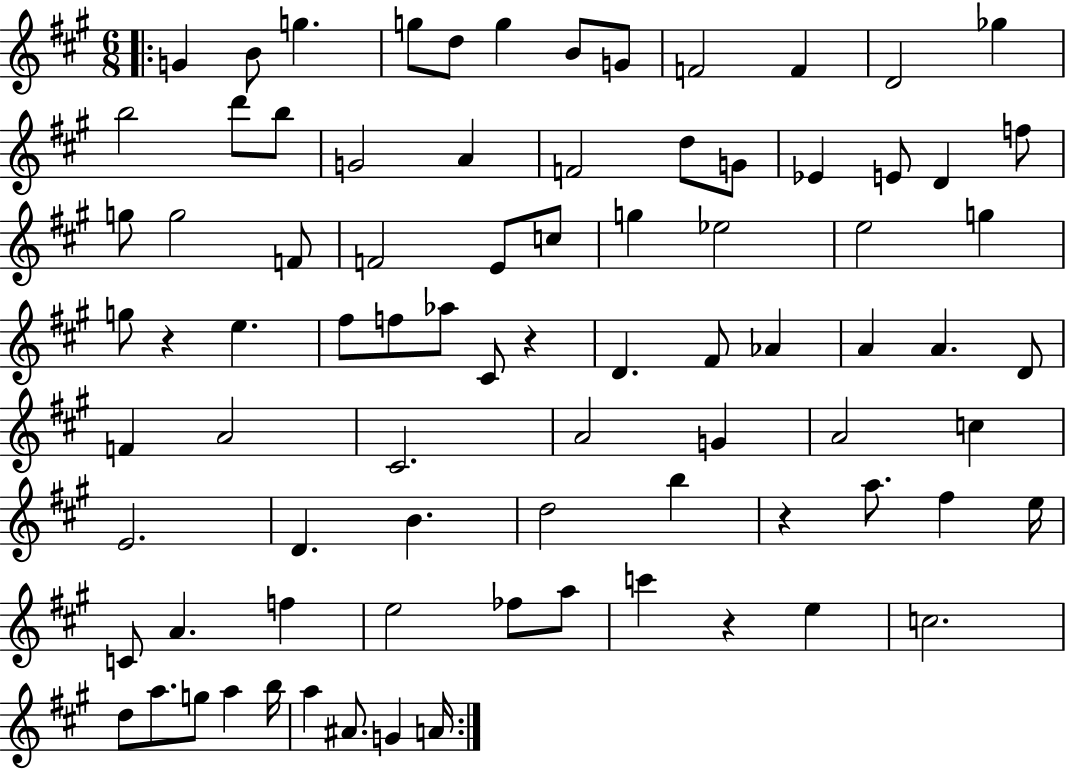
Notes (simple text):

G4/q B4/e G5/q. G5/e D5/e G5/q B4/e G4/e F4/h F4/q D4/h Gb5/q B5/h D6/e B5/e G4/h A4/q F4/h D5/e G4/e Eb4/q E4/e D4/q F5/e G5/e G5/h F4/e F4/h E4/e C5/e G5/q Eb5/h E5/h G5/q G5/e R/q E5/q. F#5/e F5/e Ab5/e C#4/e R/q D4/q. F#4/e Ab4/q A4/q A4/q. D4/e F4/q A4/h C#4/h. A4/h G4/q A4/h C5/q E4/h. D4/q. B4/q. D5/h B5/q R/q A5/e. F#5/q E5/s C4/e A4/q. F5/q E5/h Fb5/e A5/e C6/q R/q E5/q C5/h. D5/e A5/e. G5/e A5/q B5/s A5/q A#4/e. G4/q A4/s